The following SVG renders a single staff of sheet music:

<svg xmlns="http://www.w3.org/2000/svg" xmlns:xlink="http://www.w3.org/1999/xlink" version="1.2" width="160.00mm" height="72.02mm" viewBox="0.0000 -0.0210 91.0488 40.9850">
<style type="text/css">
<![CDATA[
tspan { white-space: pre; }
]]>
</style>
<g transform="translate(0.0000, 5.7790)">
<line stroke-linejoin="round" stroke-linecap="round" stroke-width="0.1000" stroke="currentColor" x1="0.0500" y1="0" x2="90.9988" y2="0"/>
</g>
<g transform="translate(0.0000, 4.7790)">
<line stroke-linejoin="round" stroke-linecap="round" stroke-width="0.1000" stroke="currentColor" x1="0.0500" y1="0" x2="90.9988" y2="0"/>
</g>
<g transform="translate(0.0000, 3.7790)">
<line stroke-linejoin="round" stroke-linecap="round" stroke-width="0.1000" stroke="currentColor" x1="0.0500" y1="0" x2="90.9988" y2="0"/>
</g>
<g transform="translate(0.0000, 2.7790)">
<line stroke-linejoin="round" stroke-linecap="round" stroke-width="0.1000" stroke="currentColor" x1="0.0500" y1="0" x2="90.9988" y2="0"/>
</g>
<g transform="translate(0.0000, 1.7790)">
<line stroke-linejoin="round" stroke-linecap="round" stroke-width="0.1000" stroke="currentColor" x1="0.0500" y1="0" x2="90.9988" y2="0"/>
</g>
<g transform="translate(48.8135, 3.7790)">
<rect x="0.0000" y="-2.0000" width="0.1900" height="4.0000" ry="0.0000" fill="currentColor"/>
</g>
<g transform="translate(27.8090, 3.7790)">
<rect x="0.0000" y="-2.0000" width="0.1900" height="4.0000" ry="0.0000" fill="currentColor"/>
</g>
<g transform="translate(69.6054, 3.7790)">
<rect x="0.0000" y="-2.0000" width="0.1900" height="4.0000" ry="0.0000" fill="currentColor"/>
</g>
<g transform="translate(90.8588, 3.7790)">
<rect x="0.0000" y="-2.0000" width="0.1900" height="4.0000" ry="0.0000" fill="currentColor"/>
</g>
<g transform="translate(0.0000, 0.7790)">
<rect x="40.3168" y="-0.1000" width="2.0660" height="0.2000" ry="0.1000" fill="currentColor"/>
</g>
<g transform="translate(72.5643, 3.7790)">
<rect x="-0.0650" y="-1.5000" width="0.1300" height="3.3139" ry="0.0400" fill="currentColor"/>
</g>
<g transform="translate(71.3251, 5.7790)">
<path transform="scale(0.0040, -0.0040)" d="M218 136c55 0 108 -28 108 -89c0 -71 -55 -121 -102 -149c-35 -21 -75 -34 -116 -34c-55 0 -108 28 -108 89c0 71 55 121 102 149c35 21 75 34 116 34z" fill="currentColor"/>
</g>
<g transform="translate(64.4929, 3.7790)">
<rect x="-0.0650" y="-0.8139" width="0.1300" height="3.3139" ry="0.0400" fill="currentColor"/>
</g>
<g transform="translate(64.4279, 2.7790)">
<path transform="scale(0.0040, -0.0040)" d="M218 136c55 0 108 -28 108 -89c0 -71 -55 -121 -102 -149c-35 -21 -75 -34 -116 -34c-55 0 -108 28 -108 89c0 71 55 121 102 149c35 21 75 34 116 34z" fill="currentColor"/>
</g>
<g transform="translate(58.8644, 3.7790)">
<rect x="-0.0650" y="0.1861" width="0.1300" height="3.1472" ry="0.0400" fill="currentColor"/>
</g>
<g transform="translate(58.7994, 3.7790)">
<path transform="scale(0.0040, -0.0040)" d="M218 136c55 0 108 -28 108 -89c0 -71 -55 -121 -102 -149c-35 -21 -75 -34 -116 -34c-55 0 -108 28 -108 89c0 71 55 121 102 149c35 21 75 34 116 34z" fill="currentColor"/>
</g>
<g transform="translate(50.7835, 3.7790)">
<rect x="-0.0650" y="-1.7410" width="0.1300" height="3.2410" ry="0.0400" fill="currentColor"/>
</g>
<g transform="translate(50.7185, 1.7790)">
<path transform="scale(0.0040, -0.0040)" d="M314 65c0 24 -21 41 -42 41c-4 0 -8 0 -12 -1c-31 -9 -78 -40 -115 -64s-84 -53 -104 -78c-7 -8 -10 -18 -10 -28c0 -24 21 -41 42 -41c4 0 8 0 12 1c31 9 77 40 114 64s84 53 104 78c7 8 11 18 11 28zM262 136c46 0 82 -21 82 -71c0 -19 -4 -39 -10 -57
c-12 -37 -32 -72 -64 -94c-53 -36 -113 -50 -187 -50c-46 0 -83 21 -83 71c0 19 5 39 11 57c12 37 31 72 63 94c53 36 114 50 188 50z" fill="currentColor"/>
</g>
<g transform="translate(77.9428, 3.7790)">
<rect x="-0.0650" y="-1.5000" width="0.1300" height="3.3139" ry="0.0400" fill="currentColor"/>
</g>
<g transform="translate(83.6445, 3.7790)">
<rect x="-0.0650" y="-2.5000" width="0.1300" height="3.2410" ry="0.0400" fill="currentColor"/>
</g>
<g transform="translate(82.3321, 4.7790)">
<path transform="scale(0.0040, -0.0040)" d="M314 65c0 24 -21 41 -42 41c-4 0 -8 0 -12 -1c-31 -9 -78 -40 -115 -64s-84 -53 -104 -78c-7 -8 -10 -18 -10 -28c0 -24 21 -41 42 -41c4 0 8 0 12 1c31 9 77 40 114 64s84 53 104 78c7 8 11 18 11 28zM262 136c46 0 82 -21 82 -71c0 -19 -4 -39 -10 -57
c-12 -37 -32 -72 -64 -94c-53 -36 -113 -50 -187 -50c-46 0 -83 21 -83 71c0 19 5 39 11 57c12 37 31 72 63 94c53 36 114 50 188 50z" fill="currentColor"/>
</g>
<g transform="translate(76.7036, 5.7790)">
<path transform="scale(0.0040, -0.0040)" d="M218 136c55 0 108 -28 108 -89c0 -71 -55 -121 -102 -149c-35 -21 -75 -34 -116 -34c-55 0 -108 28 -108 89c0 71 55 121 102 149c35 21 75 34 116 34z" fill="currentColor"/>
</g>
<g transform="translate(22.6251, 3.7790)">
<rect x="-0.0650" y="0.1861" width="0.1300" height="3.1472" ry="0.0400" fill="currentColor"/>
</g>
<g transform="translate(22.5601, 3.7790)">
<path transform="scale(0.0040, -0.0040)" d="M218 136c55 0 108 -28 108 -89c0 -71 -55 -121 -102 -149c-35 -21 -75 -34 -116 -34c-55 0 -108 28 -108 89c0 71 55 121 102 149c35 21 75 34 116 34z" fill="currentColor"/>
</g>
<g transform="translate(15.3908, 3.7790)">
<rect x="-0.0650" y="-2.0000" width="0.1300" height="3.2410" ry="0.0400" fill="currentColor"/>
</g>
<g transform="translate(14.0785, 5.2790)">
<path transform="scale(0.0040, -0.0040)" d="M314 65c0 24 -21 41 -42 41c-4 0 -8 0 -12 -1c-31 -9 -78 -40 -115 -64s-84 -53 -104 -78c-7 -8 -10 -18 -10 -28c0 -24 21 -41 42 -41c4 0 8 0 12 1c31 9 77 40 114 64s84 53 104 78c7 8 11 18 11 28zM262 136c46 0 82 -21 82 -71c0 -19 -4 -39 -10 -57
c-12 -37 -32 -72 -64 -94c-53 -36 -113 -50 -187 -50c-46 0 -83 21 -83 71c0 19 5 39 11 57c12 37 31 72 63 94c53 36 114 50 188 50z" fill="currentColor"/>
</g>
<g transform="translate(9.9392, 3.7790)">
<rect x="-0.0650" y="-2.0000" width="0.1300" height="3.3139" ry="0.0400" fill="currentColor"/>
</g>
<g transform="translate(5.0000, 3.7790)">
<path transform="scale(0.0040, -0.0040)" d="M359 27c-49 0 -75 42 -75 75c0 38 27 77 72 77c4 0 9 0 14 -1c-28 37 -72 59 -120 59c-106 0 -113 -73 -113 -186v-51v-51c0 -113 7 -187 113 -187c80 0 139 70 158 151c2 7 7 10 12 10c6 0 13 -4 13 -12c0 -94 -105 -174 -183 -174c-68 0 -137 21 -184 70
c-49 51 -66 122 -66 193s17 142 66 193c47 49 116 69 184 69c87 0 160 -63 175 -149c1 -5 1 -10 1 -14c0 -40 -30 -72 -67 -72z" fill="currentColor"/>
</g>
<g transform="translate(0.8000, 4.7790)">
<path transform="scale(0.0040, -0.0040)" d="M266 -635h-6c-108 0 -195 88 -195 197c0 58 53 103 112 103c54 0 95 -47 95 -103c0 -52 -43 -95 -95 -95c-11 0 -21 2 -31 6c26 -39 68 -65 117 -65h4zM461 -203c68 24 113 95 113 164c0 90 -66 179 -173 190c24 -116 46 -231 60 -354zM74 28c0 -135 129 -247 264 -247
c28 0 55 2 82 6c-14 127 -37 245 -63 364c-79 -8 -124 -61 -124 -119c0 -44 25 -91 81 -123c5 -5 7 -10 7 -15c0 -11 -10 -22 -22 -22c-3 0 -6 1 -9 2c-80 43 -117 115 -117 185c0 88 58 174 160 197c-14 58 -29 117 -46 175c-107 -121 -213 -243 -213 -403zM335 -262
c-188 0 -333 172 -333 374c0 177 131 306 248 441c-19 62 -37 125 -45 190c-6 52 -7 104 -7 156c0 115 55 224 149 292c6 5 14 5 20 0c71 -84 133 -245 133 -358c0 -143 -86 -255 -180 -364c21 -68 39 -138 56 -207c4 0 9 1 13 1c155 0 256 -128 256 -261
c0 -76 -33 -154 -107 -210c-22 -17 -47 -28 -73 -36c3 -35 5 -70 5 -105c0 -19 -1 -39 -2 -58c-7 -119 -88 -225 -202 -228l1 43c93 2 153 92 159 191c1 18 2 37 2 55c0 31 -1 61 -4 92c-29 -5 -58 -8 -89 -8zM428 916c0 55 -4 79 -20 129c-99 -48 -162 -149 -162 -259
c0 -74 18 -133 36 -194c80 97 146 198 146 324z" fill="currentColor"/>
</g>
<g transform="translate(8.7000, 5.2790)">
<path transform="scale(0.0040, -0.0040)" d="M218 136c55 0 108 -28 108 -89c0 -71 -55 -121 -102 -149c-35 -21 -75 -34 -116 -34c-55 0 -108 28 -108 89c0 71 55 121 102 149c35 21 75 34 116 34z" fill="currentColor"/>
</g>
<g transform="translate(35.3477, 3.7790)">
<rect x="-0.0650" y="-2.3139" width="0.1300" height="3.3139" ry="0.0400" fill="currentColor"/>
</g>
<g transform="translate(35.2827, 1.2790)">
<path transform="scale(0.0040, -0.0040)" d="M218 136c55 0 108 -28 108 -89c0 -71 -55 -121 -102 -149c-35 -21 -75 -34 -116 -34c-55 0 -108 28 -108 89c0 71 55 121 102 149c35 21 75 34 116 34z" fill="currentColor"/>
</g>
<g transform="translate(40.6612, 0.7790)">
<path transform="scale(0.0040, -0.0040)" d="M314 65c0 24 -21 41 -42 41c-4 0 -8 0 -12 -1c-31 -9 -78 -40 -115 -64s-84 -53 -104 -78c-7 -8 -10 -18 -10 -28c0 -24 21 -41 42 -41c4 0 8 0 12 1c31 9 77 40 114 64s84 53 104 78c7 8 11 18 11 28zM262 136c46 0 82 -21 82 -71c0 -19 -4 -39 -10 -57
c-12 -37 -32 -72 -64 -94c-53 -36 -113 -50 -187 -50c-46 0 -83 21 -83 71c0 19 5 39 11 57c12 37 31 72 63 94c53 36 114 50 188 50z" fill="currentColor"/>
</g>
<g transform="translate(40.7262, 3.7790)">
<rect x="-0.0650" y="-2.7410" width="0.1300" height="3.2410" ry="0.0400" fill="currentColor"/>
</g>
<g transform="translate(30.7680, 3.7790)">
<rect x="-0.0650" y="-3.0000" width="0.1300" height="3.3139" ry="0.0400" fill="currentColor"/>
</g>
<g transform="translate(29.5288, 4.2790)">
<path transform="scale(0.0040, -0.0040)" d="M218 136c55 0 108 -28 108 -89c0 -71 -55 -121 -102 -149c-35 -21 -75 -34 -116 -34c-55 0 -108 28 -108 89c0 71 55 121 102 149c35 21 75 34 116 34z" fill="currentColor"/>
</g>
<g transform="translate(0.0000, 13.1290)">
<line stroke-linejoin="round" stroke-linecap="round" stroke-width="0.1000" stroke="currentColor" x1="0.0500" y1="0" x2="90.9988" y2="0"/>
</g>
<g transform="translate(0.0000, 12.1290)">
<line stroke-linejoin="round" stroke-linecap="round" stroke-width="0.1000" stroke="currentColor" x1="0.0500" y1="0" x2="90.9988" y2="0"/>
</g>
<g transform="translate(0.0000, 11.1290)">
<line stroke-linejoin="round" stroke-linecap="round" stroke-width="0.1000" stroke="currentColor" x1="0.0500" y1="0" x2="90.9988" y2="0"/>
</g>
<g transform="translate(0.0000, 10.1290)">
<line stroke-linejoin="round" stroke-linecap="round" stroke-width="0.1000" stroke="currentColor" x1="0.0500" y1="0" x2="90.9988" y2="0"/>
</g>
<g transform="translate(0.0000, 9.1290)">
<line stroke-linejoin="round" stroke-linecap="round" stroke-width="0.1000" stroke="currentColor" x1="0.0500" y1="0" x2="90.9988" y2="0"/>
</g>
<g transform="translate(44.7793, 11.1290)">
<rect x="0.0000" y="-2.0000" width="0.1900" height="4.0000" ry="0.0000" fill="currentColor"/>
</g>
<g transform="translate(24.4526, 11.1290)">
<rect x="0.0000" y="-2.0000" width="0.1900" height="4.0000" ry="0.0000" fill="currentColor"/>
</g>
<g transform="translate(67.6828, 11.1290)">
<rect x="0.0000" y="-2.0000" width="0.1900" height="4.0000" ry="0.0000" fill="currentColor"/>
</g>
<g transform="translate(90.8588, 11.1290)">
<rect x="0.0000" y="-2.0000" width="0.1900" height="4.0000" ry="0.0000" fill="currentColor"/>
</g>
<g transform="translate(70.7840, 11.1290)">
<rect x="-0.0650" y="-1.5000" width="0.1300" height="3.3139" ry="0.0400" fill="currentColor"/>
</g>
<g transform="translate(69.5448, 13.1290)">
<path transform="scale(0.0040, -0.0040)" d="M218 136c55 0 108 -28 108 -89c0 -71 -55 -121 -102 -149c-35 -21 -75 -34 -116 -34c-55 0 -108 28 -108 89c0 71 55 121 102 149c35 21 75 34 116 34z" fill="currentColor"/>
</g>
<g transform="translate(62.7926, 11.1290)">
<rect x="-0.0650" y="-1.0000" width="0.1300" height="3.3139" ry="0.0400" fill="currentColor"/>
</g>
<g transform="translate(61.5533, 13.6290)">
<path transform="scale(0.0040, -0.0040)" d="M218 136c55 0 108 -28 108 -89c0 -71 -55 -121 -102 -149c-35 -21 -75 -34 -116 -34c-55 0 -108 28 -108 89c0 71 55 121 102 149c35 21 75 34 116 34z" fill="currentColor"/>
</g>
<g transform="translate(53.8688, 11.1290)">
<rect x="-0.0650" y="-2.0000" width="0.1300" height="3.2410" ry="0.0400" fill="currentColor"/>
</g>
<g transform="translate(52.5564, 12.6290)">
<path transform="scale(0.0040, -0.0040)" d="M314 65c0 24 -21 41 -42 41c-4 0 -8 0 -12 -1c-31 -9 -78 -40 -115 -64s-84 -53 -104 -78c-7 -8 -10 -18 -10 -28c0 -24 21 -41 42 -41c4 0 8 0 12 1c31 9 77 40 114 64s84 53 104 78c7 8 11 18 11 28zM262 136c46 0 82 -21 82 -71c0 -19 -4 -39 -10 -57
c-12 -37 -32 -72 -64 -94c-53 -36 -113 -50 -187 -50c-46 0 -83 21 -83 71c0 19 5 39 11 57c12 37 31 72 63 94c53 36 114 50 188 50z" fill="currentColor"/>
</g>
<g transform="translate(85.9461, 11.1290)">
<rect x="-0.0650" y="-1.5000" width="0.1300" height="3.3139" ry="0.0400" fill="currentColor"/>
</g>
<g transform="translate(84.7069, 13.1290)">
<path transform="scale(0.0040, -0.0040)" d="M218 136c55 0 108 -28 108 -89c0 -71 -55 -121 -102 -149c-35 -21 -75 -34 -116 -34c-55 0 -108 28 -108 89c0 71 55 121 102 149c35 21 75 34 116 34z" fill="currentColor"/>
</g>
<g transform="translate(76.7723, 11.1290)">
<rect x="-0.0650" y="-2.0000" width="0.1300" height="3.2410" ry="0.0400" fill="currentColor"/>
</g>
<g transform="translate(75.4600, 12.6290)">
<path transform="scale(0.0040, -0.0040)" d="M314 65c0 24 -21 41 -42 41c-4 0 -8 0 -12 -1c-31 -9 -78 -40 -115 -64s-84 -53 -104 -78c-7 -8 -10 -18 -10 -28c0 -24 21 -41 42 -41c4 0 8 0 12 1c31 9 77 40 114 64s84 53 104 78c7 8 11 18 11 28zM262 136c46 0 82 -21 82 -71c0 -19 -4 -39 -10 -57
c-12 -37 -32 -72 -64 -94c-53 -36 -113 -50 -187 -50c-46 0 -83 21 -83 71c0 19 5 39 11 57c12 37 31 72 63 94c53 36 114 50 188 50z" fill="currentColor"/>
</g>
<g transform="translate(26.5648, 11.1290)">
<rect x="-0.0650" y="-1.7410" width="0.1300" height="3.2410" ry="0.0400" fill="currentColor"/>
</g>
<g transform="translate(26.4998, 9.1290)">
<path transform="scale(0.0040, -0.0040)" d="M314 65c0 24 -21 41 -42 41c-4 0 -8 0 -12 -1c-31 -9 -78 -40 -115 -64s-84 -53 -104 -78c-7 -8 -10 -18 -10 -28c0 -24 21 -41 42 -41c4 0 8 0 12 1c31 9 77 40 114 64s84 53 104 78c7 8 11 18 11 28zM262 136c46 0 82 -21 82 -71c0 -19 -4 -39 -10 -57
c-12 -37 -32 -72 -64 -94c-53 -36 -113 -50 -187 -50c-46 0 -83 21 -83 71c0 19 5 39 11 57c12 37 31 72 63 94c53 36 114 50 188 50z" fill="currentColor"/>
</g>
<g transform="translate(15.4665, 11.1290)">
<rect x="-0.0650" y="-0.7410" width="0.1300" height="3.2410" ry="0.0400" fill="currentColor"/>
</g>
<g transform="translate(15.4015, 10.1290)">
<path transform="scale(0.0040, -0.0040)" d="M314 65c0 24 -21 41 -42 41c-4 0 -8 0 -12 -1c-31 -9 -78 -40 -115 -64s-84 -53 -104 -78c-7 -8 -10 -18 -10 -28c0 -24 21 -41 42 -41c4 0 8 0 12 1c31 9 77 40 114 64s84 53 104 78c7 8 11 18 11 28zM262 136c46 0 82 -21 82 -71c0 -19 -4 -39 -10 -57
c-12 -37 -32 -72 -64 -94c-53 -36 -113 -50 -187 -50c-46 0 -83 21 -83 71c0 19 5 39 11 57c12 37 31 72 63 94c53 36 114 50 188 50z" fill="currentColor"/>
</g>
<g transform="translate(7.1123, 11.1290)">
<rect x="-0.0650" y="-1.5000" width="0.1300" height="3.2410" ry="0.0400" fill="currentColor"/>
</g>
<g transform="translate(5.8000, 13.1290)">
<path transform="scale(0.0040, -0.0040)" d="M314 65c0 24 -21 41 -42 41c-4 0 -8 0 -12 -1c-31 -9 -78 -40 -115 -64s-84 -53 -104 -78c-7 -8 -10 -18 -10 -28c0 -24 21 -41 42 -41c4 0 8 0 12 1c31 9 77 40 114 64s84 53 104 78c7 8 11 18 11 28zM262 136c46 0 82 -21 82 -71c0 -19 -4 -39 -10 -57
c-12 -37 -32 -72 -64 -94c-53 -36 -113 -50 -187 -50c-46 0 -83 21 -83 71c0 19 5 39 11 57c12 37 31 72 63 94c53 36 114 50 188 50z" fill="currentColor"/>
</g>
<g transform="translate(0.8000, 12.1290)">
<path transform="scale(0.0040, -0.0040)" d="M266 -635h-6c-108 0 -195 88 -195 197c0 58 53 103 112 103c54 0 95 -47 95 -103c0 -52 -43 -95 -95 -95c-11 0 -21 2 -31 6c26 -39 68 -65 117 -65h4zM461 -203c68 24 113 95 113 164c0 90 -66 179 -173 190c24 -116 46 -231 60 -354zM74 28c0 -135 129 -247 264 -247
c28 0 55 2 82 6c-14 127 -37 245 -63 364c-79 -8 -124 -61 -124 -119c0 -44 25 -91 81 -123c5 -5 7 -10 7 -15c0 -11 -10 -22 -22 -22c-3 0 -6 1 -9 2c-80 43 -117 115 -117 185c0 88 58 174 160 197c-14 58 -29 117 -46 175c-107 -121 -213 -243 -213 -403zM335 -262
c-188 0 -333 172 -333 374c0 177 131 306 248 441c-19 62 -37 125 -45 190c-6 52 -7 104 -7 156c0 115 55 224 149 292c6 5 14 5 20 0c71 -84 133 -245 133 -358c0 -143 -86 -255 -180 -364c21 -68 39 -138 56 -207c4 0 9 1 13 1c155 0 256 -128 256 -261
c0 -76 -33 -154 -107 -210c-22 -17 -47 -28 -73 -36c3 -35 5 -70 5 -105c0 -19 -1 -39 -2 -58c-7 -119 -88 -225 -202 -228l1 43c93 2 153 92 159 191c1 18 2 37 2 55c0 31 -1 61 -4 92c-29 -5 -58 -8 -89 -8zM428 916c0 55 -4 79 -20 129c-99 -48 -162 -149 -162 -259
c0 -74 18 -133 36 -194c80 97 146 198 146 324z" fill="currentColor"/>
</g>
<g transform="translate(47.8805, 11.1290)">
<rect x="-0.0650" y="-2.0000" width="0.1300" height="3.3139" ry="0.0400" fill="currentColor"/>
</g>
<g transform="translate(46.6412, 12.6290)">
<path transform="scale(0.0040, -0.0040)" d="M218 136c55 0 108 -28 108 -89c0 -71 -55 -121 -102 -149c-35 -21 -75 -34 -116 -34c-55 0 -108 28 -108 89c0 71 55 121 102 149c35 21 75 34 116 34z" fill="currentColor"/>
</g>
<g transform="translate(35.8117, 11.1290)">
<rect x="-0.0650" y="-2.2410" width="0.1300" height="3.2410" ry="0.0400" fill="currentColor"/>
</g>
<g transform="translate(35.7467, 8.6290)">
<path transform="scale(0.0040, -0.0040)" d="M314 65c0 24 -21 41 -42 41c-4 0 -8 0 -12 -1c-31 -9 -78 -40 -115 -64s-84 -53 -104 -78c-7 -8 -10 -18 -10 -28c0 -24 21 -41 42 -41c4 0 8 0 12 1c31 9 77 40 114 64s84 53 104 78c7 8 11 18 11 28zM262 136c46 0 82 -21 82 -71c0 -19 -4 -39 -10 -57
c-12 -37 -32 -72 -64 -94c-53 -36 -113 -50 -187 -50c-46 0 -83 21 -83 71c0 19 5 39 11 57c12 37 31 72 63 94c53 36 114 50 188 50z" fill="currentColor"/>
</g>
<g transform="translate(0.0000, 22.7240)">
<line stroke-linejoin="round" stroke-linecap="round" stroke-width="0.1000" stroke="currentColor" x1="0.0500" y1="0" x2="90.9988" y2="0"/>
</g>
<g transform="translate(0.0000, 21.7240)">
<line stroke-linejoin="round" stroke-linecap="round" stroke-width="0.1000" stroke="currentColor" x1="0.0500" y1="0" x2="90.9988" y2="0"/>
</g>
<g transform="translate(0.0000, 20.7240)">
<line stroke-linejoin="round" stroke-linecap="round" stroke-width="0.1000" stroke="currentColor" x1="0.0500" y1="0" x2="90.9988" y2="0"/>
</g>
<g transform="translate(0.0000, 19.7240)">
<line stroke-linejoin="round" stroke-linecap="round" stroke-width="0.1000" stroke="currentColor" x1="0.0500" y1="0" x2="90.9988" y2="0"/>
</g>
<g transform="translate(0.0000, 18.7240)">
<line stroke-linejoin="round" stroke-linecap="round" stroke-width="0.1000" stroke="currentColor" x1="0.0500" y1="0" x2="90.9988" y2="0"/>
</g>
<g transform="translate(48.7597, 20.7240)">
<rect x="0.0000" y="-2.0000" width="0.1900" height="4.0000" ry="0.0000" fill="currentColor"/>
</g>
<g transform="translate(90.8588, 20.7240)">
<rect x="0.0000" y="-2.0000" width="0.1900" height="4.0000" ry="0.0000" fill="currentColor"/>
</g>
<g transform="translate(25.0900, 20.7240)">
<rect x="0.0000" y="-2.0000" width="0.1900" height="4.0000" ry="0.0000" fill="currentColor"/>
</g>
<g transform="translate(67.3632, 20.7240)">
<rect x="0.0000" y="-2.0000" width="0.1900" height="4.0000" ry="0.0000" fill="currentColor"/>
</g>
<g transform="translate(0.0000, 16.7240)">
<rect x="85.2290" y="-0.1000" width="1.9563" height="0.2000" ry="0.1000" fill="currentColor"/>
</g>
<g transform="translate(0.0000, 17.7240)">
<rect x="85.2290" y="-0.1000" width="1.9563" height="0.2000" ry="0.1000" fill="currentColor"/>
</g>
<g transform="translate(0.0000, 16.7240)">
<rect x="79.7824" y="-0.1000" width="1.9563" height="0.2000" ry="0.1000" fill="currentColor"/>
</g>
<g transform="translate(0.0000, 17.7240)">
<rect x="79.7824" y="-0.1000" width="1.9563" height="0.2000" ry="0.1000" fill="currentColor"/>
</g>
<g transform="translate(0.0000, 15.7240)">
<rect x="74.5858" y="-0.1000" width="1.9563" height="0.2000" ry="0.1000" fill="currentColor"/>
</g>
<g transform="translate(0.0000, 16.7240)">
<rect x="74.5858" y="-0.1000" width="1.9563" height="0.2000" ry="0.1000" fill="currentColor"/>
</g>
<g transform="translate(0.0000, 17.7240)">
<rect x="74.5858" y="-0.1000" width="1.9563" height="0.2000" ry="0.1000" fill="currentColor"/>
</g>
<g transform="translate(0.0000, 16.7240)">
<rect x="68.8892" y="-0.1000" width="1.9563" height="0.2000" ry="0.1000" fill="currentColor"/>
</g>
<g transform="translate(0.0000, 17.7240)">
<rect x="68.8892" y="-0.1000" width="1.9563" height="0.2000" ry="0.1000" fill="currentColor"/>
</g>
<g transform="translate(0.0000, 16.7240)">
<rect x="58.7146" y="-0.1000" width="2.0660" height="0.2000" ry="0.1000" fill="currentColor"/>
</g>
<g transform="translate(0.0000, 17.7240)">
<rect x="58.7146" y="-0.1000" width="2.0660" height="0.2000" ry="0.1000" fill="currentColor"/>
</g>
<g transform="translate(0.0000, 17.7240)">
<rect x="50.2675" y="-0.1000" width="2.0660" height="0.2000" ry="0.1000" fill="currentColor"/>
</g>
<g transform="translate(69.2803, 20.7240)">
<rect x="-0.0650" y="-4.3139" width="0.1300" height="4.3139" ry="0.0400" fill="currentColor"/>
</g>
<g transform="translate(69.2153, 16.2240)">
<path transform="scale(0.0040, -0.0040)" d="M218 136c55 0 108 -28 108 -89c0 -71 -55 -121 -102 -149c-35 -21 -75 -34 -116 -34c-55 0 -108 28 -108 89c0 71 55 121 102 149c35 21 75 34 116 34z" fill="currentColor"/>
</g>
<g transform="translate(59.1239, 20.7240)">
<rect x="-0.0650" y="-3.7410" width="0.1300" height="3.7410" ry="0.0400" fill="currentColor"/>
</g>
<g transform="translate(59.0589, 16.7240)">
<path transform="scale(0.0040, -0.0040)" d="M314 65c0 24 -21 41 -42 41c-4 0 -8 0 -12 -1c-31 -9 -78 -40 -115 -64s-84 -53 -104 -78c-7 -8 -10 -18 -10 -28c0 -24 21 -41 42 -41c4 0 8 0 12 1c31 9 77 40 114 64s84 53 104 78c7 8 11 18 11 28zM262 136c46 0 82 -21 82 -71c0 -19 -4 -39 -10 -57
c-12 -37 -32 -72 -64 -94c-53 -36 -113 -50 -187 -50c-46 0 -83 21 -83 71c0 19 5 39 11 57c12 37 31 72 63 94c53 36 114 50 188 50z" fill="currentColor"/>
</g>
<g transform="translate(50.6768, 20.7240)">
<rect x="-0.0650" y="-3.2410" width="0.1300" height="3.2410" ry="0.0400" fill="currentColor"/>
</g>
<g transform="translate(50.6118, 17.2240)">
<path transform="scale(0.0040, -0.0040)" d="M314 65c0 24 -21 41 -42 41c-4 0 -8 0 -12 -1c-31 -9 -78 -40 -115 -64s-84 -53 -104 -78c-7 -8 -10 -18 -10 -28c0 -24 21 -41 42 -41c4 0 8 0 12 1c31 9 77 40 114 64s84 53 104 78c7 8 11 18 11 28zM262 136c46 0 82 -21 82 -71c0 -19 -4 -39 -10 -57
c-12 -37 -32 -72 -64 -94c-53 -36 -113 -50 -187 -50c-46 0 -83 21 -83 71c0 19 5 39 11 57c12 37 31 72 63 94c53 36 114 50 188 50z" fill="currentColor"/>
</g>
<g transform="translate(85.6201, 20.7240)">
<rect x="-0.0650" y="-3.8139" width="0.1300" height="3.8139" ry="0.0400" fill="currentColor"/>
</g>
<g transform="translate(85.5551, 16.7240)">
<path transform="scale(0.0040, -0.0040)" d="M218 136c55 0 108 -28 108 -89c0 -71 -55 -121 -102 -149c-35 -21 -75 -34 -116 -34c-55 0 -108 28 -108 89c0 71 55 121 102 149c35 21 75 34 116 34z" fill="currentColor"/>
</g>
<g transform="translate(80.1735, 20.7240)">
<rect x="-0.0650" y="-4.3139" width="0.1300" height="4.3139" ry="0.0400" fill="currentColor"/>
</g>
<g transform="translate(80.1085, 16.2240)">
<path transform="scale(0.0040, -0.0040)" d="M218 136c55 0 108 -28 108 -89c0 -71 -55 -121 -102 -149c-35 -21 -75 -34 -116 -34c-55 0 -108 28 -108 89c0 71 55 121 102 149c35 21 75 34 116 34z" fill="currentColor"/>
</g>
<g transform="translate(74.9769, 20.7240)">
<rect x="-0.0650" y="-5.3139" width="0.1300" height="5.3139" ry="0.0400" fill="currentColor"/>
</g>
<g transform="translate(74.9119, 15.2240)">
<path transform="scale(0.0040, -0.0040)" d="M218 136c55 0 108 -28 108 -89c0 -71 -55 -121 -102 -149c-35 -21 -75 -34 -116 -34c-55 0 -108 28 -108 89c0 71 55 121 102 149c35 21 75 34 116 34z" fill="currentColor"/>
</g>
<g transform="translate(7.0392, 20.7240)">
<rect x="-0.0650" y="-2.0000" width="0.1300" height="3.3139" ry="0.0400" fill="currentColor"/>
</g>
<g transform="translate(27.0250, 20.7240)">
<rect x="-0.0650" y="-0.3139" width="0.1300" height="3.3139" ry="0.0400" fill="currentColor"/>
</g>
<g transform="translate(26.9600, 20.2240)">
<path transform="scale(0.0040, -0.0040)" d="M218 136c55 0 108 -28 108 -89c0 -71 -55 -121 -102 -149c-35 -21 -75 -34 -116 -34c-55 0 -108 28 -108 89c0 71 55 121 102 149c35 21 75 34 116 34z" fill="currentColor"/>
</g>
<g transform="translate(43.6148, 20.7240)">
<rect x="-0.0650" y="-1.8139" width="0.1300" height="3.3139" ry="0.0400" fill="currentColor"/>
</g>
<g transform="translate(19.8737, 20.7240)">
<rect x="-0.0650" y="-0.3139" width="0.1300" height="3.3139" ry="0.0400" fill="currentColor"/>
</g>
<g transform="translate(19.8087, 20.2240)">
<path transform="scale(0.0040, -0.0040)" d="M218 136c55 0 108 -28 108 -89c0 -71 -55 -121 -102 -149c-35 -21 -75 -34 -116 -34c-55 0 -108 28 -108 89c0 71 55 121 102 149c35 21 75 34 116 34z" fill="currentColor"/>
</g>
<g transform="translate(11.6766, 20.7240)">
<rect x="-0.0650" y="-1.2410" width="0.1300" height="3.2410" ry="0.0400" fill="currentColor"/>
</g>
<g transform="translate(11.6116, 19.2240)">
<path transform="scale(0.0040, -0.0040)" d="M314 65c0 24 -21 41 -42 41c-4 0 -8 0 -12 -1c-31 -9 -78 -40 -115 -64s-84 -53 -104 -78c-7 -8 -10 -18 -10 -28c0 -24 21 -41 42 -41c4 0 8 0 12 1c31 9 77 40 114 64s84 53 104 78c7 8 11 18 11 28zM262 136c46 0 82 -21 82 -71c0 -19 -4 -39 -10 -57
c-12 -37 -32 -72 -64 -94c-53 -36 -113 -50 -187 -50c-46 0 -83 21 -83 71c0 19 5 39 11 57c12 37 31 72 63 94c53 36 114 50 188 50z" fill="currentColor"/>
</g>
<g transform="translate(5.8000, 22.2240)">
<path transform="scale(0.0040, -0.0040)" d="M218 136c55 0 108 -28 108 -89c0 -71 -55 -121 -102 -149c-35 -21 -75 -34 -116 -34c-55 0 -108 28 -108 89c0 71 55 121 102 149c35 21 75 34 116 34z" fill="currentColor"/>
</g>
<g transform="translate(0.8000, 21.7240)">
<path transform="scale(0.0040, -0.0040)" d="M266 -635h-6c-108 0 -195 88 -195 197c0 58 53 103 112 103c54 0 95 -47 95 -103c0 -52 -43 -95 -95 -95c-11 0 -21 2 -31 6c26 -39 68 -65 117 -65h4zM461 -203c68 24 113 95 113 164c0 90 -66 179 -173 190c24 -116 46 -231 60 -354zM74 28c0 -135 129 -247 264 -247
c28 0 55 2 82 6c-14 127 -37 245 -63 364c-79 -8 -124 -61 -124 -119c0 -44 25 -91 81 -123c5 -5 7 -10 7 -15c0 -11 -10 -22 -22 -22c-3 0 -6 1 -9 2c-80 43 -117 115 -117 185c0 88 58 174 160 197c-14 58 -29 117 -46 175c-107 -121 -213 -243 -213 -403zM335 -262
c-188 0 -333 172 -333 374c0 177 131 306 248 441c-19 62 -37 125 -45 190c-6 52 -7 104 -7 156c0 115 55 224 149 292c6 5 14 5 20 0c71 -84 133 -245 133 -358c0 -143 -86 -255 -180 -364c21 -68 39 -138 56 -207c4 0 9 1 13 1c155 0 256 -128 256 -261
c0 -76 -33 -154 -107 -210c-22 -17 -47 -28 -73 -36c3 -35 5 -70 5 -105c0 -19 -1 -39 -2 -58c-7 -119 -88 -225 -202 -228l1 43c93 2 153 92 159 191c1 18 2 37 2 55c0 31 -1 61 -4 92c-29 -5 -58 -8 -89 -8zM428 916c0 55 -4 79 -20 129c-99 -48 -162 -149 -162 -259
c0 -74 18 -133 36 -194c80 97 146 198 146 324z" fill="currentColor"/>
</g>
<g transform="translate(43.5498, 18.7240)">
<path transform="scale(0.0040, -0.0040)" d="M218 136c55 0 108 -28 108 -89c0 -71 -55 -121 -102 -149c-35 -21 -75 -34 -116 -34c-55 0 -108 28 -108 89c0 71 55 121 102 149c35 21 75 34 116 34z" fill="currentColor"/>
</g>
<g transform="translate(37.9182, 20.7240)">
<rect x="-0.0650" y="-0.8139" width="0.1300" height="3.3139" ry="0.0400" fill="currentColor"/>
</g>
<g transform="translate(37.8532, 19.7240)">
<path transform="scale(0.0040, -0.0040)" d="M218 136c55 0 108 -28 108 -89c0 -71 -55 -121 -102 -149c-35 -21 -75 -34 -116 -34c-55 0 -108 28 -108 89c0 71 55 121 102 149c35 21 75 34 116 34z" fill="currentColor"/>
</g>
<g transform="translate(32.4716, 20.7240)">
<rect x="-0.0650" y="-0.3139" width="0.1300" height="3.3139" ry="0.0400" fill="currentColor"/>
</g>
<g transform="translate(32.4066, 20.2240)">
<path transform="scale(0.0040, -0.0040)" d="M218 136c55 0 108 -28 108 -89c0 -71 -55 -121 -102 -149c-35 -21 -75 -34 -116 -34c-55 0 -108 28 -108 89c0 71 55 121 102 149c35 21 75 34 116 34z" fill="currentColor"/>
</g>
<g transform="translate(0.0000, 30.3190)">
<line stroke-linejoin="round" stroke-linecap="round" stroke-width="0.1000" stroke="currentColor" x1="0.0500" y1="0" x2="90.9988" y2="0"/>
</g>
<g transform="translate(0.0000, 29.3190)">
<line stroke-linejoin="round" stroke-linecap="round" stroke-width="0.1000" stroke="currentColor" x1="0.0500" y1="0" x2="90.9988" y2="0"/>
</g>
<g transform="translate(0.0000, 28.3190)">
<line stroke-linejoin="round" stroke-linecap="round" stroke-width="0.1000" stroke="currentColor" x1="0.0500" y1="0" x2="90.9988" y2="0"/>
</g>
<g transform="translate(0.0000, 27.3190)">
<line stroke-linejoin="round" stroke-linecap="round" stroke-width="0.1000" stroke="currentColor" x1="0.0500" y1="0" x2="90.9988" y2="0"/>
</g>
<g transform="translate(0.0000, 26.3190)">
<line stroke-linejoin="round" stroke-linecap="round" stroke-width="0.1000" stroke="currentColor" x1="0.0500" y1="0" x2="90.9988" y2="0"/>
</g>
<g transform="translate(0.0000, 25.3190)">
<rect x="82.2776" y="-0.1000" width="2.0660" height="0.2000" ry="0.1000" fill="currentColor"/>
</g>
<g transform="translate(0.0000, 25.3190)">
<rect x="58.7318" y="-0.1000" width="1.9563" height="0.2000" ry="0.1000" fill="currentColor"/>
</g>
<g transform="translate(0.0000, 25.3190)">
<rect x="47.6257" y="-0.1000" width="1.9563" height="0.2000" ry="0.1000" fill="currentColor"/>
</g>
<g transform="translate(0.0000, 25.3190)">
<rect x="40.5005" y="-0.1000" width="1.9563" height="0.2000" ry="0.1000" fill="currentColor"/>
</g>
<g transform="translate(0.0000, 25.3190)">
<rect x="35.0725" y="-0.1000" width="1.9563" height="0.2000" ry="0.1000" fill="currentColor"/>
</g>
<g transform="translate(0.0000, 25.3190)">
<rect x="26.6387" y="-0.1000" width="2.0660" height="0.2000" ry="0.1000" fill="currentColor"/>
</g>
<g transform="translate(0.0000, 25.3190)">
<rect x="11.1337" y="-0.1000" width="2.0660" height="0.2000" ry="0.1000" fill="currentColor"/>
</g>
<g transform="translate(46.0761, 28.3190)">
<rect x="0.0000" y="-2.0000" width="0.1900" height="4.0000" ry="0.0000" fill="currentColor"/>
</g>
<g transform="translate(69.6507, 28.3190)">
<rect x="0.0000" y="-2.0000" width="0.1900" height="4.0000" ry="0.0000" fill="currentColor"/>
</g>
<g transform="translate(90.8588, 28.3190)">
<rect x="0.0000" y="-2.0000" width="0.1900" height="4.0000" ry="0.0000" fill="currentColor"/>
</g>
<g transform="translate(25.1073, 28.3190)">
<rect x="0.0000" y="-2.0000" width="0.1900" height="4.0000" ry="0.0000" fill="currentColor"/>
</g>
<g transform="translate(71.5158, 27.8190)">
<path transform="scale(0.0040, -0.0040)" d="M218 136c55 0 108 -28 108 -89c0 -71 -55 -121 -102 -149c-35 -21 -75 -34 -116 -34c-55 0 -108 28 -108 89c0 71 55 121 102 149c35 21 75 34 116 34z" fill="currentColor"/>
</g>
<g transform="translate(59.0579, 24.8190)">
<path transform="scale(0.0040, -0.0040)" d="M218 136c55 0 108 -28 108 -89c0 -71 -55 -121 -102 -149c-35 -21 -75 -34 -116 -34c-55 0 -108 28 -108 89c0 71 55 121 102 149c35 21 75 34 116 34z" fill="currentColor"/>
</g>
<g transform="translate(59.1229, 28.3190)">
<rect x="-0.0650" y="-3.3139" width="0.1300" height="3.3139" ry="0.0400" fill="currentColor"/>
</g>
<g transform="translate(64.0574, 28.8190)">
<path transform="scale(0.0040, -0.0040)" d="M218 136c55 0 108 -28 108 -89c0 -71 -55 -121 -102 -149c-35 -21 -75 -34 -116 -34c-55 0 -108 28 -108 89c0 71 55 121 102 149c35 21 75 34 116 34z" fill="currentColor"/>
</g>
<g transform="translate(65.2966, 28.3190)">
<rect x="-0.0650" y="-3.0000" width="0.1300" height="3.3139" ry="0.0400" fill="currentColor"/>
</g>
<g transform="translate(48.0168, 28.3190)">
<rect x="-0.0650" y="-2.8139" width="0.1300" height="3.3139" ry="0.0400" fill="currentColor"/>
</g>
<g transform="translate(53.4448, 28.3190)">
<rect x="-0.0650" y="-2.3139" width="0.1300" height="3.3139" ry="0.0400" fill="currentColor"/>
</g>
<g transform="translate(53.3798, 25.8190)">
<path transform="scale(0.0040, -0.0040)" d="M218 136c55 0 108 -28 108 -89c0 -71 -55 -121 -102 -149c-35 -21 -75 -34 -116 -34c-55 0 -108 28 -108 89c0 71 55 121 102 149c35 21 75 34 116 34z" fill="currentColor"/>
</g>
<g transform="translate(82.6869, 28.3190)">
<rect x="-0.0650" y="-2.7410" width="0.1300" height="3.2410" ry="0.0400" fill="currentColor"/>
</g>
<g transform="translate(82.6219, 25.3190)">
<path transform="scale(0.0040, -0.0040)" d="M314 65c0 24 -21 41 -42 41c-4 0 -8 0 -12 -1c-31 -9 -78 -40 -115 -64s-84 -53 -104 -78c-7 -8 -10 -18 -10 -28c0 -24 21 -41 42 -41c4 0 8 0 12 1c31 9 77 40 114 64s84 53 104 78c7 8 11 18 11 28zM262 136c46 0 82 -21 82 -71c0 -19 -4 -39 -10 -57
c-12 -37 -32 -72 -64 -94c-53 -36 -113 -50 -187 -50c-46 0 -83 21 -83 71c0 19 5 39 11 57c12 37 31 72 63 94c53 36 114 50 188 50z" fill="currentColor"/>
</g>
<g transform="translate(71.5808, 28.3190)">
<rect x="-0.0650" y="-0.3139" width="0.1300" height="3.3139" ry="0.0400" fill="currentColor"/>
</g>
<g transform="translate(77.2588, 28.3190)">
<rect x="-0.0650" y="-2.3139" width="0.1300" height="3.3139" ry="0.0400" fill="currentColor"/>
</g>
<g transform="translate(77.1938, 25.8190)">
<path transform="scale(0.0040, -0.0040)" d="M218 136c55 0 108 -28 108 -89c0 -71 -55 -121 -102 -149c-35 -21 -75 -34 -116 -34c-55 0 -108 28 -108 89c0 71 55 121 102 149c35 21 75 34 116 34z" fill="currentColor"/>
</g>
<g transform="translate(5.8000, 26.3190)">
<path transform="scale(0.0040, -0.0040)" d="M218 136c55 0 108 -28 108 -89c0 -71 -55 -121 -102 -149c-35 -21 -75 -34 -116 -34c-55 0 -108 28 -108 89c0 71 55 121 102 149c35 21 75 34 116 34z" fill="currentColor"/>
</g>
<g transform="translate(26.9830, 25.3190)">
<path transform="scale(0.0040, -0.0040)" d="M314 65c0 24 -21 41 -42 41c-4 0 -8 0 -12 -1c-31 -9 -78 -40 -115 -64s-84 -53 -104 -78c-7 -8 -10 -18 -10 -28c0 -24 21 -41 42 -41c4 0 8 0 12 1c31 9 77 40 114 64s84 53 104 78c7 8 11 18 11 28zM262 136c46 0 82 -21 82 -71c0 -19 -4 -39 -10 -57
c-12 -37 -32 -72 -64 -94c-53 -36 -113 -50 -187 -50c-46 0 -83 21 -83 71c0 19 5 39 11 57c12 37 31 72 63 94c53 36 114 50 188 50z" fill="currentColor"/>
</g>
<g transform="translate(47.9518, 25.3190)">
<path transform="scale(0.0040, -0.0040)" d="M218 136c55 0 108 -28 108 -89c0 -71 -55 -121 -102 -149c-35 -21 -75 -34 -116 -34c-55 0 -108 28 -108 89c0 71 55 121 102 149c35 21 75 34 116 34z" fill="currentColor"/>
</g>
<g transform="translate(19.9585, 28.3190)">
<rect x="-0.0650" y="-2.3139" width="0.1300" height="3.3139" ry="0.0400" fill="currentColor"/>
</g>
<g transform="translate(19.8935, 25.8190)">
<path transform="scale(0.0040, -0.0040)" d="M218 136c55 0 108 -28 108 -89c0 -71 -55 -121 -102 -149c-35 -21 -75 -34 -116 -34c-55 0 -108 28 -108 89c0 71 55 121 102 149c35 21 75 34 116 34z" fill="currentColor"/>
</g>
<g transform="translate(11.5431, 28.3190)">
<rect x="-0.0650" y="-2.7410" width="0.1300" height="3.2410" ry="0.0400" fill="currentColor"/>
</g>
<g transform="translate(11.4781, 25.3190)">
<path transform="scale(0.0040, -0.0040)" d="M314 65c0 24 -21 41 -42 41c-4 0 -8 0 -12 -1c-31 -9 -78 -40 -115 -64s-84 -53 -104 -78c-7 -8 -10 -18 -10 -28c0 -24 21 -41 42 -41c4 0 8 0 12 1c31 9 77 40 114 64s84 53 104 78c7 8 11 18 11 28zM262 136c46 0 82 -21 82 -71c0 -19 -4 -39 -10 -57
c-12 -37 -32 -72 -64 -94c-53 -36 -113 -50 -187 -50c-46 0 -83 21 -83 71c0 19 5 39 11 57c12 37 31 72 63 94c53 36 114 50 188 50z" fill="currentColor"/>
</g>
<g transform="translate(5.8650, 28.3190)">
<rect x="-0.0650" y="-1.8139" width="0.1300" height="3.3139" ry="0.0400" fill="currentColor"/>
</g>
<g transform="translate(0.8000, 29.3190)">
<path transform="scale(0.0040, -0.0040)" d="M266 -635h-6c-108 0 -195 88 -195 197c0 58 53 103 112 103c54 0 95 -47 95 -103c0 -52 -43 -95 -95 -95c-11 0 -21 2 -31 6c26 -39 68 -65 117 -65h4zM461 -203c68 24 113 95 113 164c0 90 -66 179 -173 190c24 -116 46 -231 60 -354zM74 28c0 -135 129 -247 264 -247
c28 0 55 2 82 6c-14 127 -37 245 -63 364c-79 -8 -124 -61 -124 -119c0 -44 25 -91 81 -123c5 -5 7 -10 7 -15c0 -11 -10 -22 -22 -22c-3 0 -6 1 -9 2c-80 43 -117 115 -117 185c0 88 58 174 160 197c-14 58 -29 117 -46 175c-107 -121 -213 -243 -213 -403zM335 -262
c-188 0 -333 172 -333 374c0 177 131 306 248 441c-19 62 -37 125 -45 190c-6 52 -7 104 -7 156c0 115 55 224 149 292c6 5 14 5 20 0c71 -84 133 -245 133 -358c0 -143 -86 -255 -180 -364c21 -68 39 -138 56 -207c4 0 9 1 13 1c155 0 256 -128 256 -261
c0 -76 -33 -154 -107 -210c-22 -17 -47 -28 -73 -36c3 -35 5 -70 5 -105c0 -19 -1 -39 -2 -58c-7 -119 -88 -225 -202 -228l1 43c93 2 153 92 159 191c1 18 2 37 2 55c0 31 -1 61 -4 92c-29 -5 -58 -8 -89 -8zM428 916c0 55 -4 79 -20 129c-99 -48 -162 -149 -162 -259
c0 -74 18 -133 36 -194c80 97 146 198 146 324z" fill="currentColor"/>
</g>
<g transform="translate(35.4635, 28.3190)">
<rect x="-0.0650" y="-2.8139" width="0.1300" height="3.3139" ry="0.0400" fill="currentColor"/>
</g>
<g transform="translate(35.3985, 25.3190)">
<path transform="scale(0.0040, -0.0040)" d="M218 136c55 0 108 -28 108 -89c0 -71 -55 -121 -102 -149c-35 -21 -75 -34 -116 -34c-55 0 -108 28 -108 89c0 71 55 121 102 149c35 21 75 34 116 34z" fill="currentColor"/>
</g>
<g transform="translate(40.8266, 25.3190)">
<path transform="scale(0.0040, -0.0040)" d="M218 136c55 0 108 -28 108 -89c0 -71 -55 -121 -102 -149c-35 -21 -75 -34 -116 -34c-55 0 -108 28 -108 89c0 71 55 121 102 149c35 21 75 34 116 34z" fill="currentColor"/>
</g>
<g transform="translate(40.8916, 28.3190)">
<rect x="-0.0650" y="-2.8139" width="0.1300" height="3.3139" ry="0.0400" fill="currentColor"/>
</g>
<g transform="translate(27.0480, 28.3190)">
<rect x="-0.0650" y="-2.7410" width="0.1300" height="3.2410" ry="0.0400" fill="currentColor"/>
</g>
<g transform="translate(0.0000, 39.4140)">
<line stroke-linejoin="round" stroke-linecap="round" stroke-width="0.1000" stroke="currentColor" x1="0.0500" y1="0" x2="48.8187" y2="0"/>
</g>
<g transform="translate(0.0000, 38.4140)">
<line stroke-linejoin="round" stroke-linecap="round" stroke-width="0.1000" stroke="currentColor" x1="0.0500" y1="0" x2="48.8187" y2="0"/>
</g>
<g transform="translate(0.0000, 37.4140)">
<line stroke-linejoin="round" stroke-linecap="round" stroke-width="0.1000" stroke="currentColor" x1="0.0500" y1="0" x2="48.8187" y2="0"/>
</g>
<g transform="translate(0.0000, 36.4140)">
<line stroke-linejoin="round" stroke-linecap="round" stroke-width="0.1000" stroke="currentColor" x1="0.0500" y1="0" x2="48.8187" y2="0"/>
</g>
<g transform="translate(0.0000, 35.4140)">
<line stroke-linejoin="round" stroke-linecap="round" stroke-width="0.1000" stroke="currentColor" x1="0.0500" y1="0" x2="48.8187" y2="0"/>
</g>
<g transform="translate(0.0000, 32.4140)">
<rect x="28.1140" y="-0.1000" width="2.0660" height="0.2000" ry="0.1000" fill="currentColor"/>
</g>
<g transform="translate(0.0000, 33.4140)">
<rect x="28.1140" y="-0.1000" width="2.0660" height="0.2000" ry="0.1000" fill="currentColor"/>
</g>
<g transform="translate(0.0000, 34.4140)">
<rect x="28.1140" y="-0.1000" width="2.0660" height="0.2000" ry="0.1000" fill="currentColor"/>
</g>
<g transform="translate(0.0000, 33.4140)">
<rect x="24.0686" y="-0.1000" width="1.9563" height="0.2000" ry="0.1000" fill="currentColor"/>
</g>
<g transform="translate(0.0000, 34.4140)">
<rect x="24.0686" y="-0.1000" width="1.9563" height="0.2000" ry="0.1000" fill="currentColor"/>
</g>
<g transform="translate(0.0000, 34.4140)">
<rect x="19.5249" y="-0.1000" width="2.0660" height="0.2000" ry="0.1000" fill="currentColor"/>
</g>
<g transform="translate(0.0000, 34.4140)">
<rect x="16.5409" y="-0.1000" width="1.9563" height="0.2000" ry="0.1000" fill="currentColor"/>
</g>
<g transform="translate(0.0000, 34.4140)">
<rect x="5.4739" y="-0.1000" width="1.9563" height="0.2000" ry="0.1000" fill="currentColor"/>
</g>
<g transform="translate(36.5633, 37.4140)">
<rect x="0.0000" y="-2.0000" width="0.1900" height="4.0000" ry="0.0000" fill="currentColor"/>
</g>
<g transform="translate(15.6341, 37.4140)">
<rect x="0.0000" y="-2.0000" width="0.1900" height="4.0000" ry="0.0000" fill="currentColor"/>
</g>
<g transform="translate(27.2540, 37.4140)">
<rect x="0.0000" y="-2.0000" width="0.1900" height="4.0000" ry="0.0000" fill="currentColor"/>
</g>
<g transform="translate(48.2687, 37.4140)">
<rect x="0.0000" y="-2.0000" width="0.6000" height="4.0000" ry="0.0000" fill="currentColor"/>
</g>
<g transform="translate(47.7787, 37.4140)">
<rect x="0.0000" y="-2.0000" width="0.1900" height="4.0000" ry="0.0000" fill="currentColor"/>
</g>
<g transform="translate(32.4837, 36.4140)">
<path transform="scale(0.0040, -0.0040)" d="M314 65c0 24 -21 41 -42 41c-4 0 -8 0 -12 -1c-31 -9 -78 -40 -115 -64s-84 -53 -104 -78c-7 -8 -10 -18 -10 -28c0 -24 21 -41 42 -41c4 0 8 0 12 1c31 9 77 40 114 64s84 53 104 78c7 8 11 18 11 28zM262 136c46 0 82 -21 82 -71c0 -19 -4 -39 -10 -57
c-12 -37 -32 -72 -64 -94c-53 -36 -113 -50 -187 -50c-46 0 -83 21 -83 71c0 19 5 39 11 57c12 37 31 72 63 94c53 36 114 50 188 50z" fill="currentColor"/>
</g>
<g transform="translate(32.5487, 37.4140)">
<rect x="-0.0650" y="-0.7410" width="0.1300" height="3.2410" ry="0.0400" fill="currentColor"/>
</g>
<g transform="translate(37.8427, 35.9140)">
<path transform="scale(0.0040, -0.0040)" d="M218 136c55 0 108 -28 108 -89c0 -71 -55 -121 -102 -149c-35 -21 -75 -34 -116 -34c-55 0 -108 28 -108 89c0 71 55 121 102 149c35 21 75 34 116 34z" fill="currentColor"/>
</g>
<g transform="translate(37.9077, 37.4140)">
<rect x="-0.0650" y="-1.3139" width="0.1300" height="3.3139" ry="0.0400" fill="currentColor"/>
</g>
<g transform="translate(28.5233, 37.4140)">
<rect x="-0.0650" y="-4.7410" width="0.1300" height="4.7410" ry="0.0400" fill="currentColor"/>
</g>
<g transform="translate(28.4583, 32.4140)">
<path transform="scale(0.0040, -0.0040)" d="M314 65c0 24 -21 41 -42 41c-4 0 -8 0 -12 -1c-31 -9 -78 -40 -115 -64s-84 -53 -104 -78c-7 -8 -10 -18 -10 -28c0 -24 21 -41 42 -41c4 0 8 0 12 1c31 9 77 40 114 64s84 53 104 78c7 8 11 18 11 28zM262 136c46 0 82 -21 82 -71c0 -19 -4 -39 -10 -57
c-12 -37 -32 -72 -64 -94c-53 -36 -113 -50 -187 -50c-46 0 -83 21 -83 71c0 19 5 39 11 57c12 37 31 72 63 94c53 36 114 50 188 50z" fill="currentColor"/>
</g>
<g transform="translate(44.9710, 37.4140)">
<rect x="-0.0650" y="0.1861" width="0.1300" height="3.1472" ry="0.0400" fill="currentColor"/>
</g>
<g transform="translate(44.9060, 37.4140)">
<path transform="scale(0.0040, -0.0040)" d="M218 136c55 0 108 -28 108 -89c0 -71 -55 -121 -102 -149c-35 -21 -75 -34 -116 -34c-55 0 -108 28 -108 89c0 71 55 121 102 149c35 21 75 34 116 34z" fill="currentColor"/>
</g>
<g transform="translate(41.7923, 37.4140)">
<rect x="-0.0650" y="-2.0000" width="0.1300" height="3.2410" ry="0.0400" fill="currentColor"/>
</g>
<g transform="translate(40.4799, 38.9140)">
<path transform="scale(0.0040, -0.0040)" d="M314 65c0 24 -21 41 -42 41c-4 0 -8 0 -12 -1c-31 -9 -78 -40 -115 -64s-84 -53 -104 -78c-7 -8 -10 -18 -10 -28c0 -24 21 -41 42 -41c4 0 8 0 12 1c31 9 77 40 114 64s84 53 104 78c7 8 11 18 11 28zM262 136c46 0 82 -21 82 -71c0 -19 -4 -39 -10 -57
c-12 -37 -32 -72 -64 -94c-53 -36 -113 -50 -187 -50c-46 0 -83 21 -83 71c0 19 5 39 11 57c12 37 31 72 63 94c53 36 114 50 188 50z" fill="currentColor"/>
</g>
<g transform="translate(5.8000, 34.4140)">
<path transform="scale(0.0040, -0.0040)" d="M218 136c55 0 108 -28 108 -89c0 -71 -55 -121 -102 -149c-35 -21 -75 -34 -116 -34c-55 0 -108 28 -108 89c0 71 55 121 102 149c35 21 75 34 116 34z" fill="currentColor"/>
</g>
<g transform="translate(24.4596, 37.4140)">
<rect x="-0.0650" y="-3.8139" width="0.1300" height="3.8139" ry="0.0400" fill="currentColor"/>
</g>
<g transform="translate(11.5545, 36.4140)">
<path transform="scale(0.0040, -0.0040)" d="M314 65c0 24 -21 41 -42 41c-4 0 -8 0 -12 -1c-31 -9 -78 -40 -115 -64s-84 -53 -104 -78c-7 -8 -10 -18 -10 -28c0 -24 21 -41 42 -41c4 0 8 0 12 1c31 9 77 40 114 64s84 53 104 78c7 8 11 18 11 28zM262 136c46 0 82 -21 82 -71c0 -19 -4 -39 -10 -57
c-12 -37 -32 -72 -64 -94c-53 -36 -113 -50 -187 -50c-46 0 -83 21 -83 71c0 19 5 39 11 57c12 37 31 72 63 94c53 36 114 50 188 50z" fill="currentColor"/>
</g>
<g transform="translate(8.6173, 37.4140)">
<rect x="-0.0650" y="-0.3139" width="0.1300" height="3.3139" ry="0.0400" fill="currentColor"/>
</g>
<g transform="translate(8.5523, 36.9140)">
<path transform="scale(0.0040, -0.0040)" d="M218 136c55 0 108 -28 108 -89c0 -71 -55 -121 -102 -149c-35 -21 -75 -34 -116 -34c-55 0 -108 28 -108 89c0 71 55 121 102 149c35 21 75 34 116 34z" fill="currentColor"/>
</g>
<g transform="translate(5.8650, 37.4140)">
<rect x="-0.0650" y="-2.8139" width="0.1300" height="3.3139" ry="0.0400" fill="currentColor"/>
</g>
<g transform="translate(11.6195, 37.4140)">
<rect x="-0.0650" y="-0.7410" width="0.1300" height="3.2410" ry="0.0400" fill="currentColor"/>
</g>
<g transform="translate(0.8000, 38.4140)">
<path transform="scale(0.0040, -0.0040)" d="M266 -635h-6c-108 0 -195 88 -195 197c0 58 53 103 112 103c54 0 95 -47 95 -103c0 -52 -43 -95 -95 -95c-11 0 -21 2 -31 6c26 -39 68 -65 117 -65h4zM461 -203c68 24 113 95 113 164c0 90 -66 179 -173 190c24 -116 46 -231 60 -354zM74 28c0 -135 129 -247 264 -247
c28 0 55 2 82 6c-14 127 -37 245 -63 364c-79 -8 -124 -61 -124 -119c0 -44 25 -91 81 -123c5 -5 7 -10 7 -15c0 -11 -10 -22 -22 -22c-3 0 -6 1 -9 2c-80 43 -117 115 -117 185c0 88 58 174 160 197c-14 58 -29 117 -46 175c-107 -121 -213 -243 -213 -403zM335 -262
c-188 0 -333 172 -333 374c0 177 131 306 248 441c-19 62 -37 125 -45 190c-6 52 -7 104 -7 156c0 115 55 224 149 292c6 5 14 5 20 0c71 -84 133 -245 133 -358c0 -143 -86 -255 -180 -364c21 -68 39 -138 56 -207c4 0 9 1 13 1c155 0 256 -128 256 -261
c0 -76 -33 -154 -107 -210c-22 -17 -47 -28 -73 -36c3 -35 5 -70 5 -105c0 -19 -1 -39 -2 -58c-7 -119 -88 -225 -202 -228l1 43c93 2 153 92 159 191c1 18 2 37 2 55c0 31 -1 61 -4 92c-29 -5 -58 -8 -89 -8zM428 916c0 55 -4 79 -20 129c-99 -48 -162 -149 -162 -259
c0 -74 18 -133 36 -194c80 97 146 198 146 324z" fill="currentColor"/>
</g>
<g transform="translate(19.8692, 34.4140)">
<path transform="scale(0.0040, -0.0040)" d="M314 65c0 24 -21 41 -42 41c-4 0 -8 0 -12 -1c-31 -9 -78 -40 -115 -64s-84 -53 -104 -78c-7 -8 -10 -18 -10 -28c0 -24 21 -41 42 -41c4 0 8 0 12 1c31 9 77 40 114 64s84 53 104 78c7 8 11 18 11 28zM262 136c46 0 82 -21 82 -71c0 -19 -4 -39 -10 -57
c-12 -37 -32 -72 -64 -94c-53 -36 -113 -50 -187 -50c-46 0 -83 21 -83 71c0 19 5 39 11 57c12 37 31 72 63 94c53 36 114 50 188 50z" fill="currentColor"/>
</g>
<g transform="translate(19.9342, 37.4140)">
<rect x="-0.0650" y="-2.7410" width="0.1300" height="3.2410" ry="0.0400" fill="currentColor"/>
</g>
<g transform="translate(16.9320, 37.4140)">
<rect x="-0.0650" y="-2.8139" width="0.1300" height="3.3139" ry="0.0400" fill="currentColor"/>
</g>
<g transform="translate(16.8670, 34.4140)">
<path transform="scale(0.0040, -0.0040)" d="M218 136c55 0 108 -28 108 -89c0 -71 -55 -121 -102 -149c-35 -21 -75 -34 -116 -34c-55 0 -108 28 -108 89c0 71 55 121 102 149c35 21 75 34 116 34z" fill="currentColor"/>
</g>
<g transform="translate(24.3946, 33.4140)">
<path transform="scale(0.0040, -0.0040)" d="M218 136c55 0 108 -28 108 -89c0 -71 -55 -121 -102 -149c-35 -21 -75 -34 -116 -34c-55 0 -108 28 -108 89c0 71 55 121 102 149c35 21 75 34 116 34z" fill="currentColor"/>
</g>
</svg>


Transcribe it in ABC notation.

X:1
T:
M:C
L:1/8
K:C
F2 F4 B2 | A2 g2 a4 | f4 B2 d2 | E2 E2 G4 |
E4 d4 | f4 g4 | F2 F4 D2 | E2 F4 E2 |
F2 e4 c2 | c2 c2 d2 f2 | b4 c'4 | d'2 f'2 d'2 c'2 |
f2 a4 g2 | a4 a2 a2 | a2 g2 b2 A2 | c2 g2 a4 |
a2 c2 d4 | a2 a4 c'2 | e'4 d4 | e2 F4 B2 |]